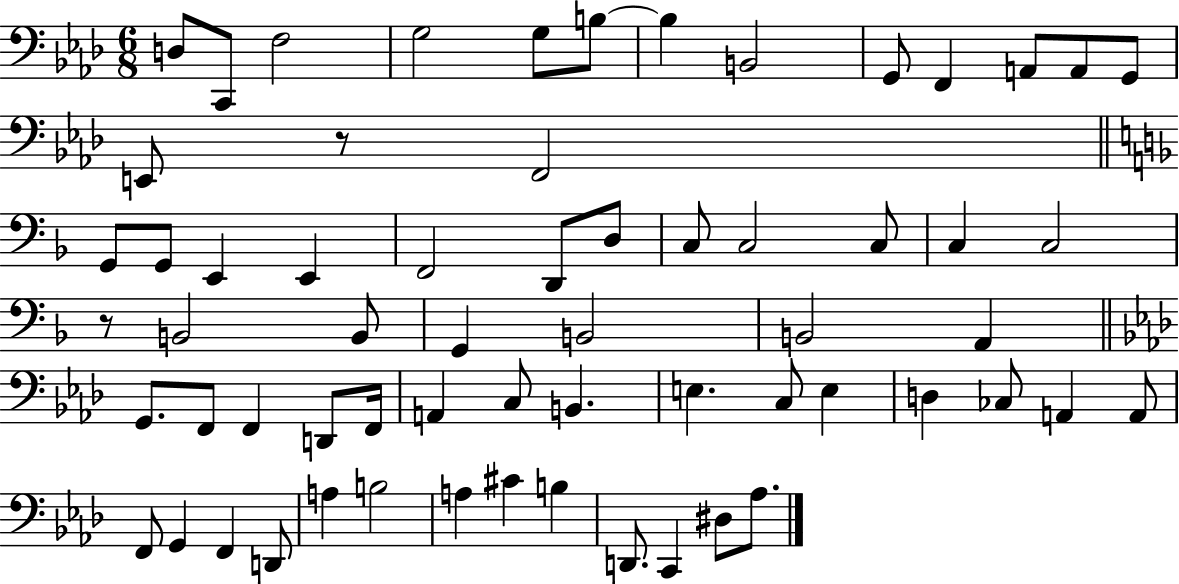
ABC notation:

X:1
T:
M:6/8
L:1/8
K:Ab clef=bass
=D, C,, F,4 | G,4 G, =B,- | =B,2 =B,,4 | G,, F,,2 =A,, =A,, G,, |
=E,, z F,,4 ||
K:F clef=bass
G,, G,, E,,2 E,,2 | F,,4 D,, D, | C, C,4 C, | C,2 C,4 |
z =B,,4 =B,, | G,,2 =B,,4 | =B,,4 A,,2 ||
K:Fm clef=bass
G,,3/2 F,, F,,2 =D,, F,,/2 | =A,,2 C, =B,,3 | =E,3 C, =E,2 | =D,2 _C, =A,,2 =A,, |
F,, G,,2 F,,2 =D,, | =A,2 =B,4 | =A,2 ^C2 =B,2 | =D,,3/2 C,,2 ^D, A,3/2 |]